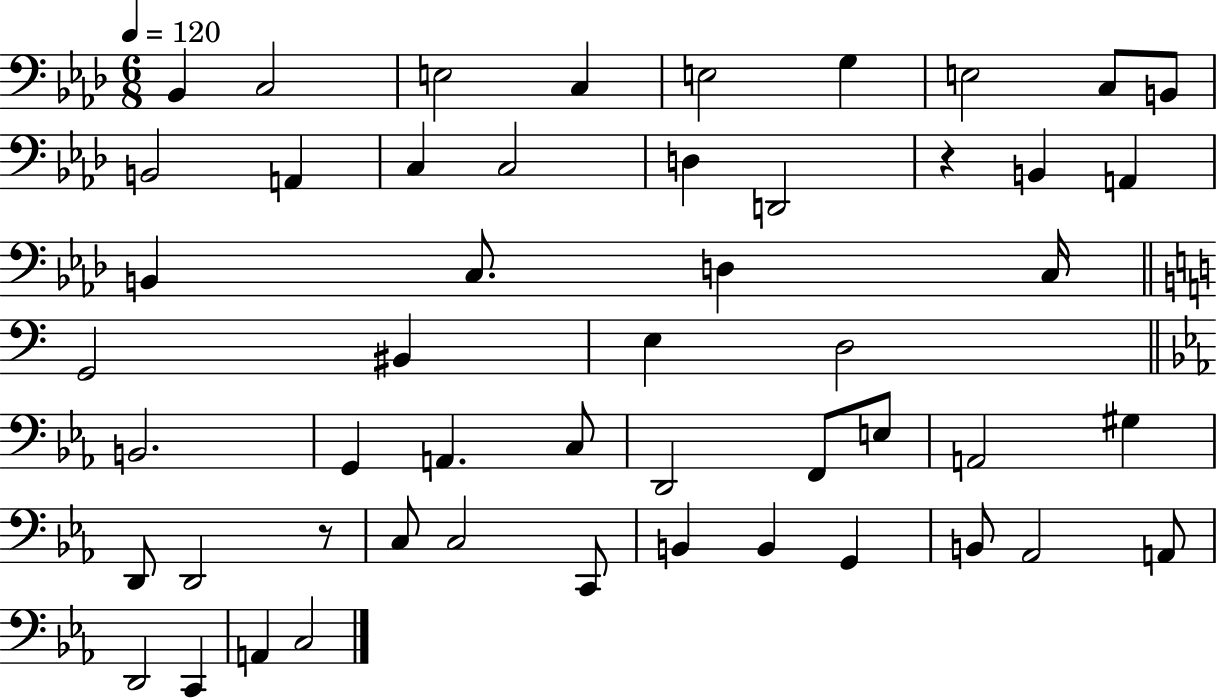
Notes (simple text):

Bb2/q C3/h E3/h C3/q E3/h G3/q E3/h C3/e B2/e B2/h A2/q C3/q C3/h D3/q D2/h R/q B2/q A2/q B2/q C3/e. D3/q C3/s G2/h B#2/q E3/q D3/h B2/h. G2/q A2/q. C3/e D2/h F2/e E3/e A2/h G#3/q D2/e D2/h R/e C3/e C3/h C2/e B2/q B2/q G2/q B2/e Ab2/h A2/e D2/h C2/q A2/q C3/h